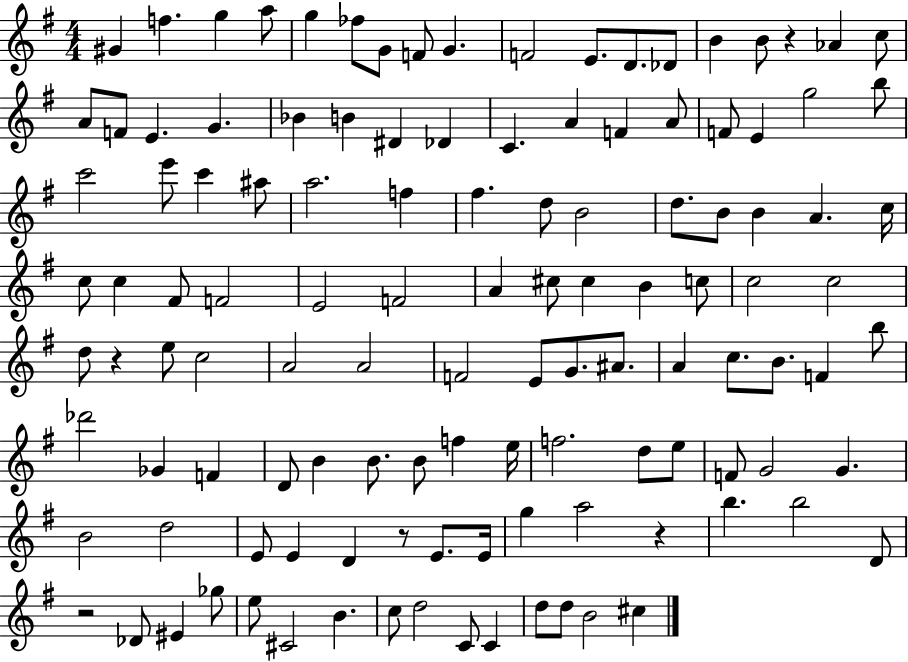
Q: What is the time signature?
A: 4/4